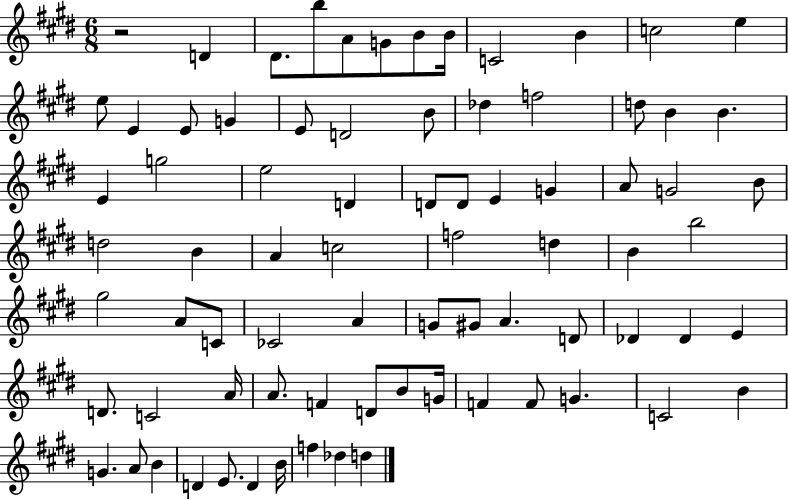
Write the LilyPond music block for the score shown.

{
  \clef treble
  \numericTimeSignature
  \time 6/8
  \key e \major
  r2 d'4 | dis'8. b''8 a'8 g'8 b'8 b'16 | c'2 b'4 | c''2 e''4 | \break e''8 e'4 e'8 g'4 | e'8 d'2 b'8 | des''4 f''2 | d''8 b'4 b'4. | \break e'4 g''2 | e''2 d'4 | d'8 d'8 e'4 g'4 | a'8 g'2 b'8 | \break d''2 b'4 | a'4 c''2 | f''2 d''4 | b'4 b''2 | \break gis''2 a'8 c'8 | ces'2 a'4 | g'8 gis'8 a'4. d'8 | des'4 des'4 e'4 | \break d'8. c'2 a'16 | a'8. f'4 d'8 b'8 g'16 | f'4 f'8 g'4. | c'2 b'4 | \break g'4. a'8 b'4 | d'4 e'8. d'4 b'16 | f''4 des''4 d''4 | \bar "|."
}